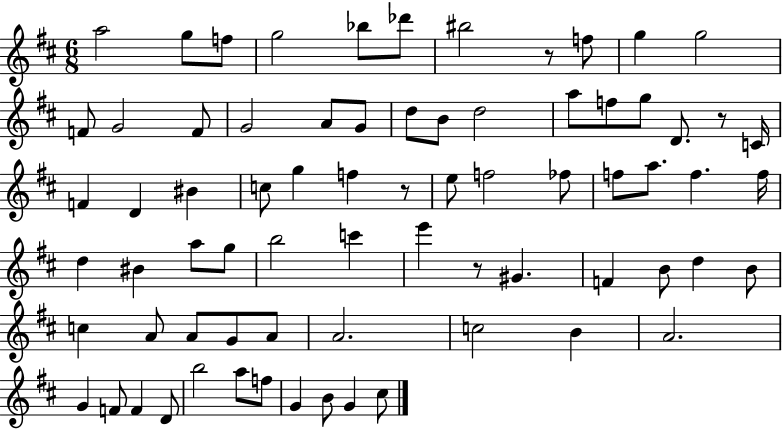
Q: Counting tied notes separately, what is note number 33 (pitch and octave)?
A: Fb5